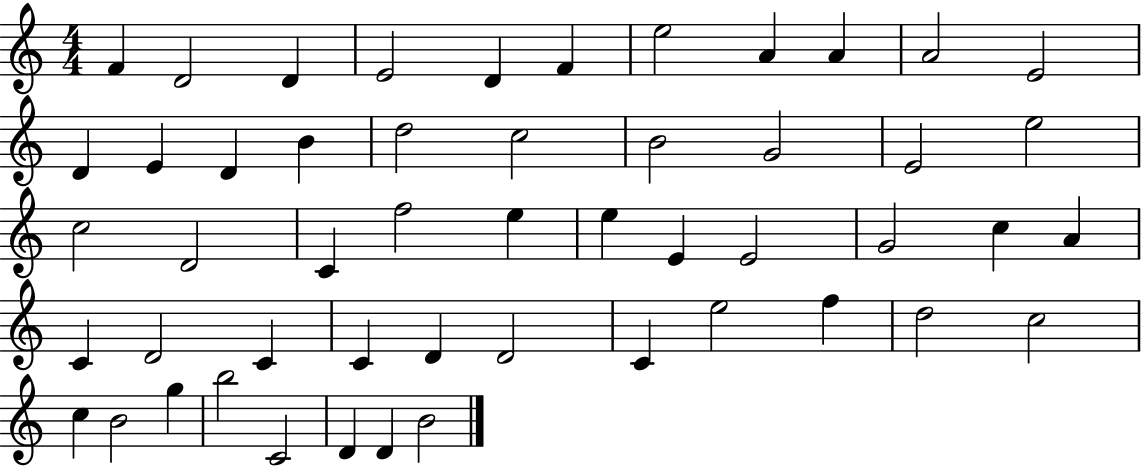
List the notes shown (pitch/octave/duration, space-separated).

F4/q D4/h D4/q E4/h D4/q F4/q E5/h A4/q A4/q A4/h E4/h D4/q E4/q D4/q B4/q D5/h C5/h B4/h G4/h E4/h E5/h C5/h D4/h C4/q F5/h E5/q E5/q E4/q E4/h G4/h C5/q A4/q C4/q D4/h C4/q C4/q D4/q D4/h C4/q E5/h F5/q D5/h C5/h C5/q B4/h G5/q B5/h C4/h D4/q D4/q B4/h